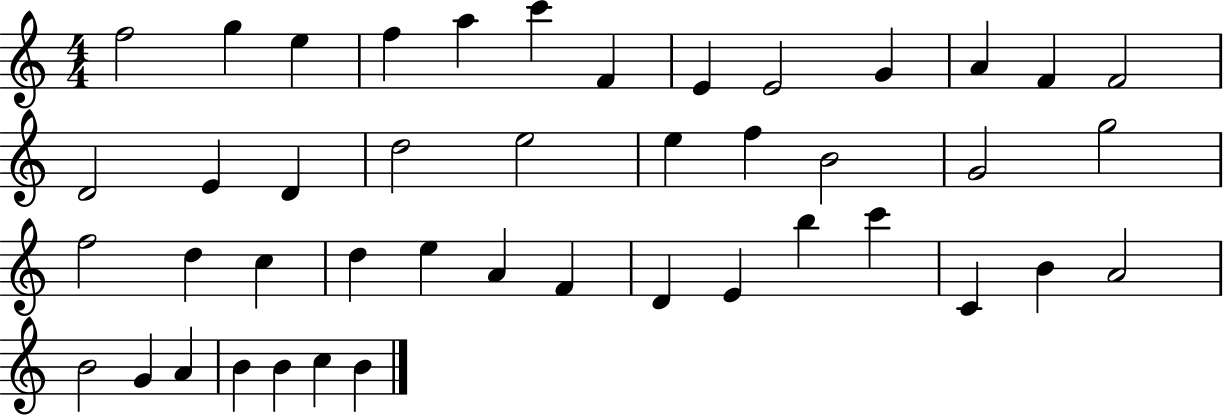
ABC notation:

X:1
T:
M:4/4
L:1/8
K:C
f4 g2 e2 | f2 a2 c'2 F2 | E2 E4 G2 | A2 F2 F4 |
D4 E2 D2 | d4 e4 | e2 f2 B4 | G4 g4 |
f4 d2 c2 | d2 e2 A2 F2 | D2 E2 b2 c'2 | C2 B2 A4 |
B4 G2 A2 | B2 B2 c2 B2 |]